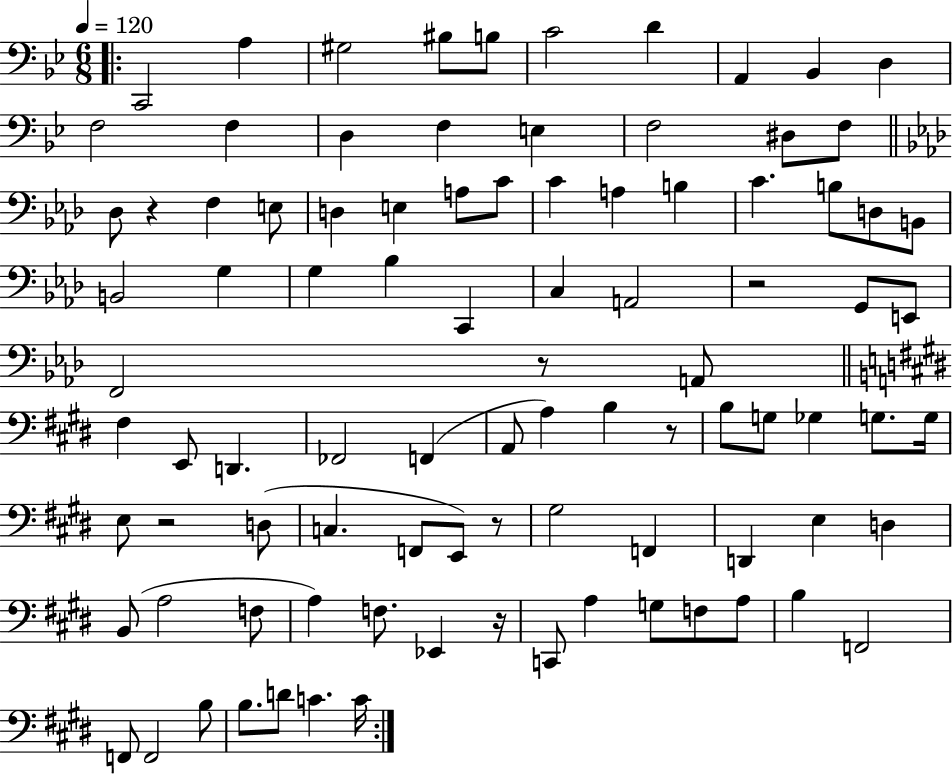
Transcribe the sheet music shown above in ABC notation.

X:1
T:
M:6/8
L:1/8
Q:1/4=120
K:Bb clef=bass
|: C,,4 A,2 | ^G,4 ^B, =B, | C4 D2 | A,,2 B,,2 D,2 |
F,4 F,2 | D,2 F,2 =E,2 | F,4 ^D, F, ||
K:Ab clef=bass
D, z2 F,2 =E, | =D,2 =E,2 =A, C | C2 =A,2 =B,2 | C3 =B, =D, =B,, |
=B,,4 G,2 | G,2 B,2 C,,2 | C,2 =A,,4 | z4 G,, =E,, |
F,,4 z =A,, ||
K:E clef=bass
F,2 E,, =D,,3 | _F,,4 (=F,,2 | A,, A,2) B,2 z | B, =G, _G,2 =G,3/2 =G,/2 |
E, z4 (=D, | =C,3 =F,, E,,) z | G,4 =F,,2 | =D,,2 E,2 =D,2 |
(B,, A,4 =F, | A,2) =F,3/2 _E,,2 z/2 | =C,, A,2 =G, =F, A, | B,2 =F,,4 |
=F,, =F,,4 B, | B,3/2 =D =C3 =C/2 :|